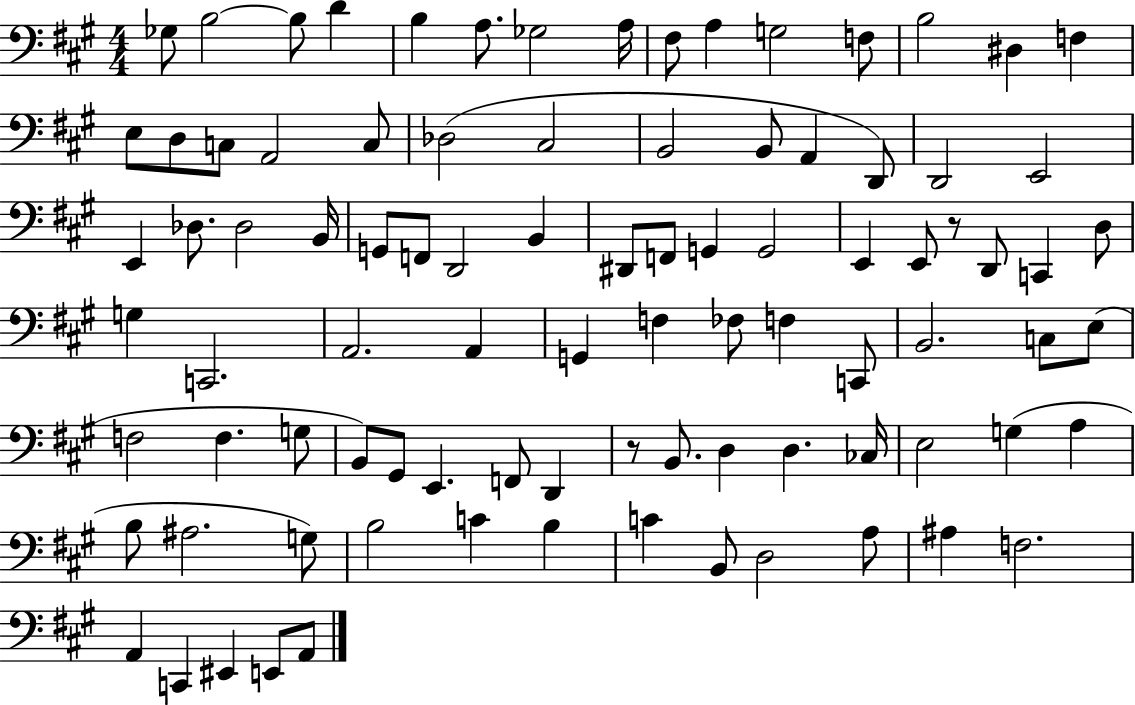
Gb3/e B3/h B3/e D4/q B3/q A3/e. Gb3/h A3/s F#3/e A3/q G3/h F3/e B3/h D#3/q F3/q E3/e D3/e C3/e A2/h C3/e Db3/h C#3/h B2/h B2/e A2/q D2/e D2/h E2/h E2/q Db3/e. Db3/h B2/s G2/e F2/e D2/h B2/q D#2/e F2/e G2/q G2/h E2/q E2/e R/e D2/e C2/q D3/e G3/q C2/h. A2/h. A2/q G2/q F3/q Fb3/e F3/q C2/e B2/h. C3/e E3/e F3/h F3/q. G3/e B2/e G#2/e E2/q. F2/e D2/q R/e B2/e. D3/q D3/q. Cb3/s E3/h G3/q A3/q B3/e A#3/h. G3/e B3/h C4/q B3/q C4/q B2/e D3/h A3/e A#3/q F3/h. A2/q C2/q E#2/q E2/e A2/e